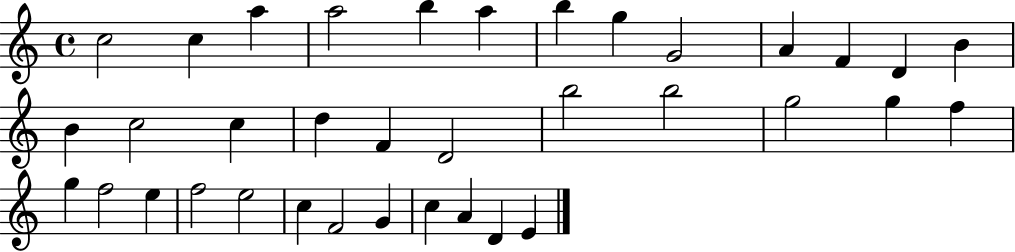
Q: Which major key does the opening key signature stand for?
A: C major